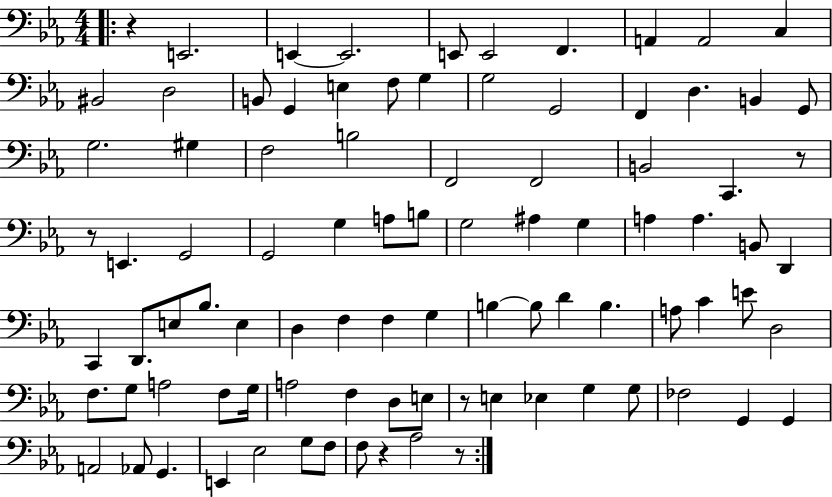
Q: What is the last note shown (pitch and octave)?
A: Ab3